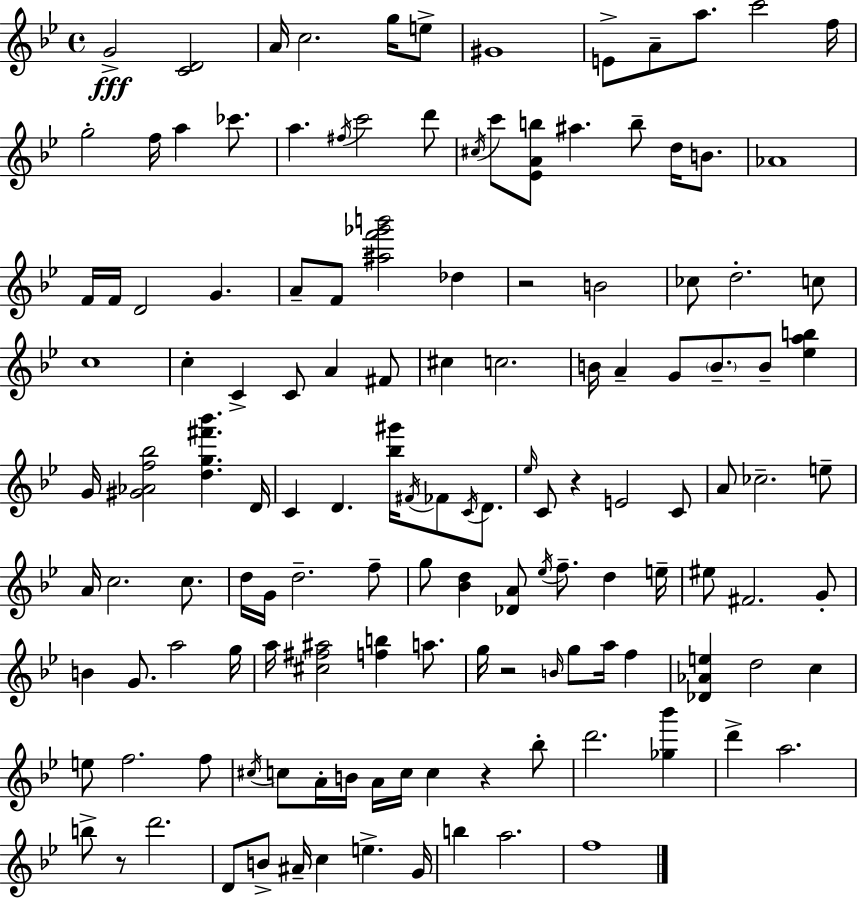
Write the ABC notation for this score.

X:1
T:
M:C
L:1/8
K:Gm
!fff!!accent!G4 [CD]4 | A/2 c6 g/2 !accent!=e | ^G8 | !accent!=E !tenuto!A a3/2 c'4 f/2 |
.g4 f/2 a2 _c'3/2 | a3 {/^f/2} c'4 d' | {/^c/2} =c' [EA=b] ^a3 !tenuto!=b d/2 =B3/2 | _A8 |
F/2 F/2 D4 G3 | !tenuto!A F [^af'_g'=b']4 _d2 | z4 =B4 | _c .d6 =c |
c8 | .c2 !accent!C2 C A2 ^F | ^c2 =c6 | =B/2 !tenuto!A2 G !tenuto!=B3/2 !tenuto!=B [ea=b]2 |
G/2 [^G_Afb]4 [d=g^f'b']3 D/2 | C2 D3 [b^g']/2 {/^F/2} _F {/C/2} D3/2 | {e/2} C z2 =E4 C | A !tenuto!_c6 !tenuto!=e |
A/2 c6 c3/2 | d/2 G/2 !tenuto!d6 !tenuto!f | g [Bd]2 [_DA] {/e/2} !tenuto!f3/2 =d2 !tenuto!=e/2 | ^e ^F6 .G |
=B2 G3/2 a4 g/2 | a/2 [^c^f^a]4 [=f=b]2 =a3/2 | g/2 z4 {=B/2} g a/2 f2 | [_D_A=e]2 =d4 c2 |
=e f6 f | {/^c/2} =c .A/2 =B/2 A/2 =c/2 =c2 z2 ._b | d'6 [_gb']2 | !accent!d'2 a6 |
!accent!=b z d'6 | D !accent!=B !tenuto!^A/2 c2 !accent!=e3 G/2 | =b2 a6 | f8 |]